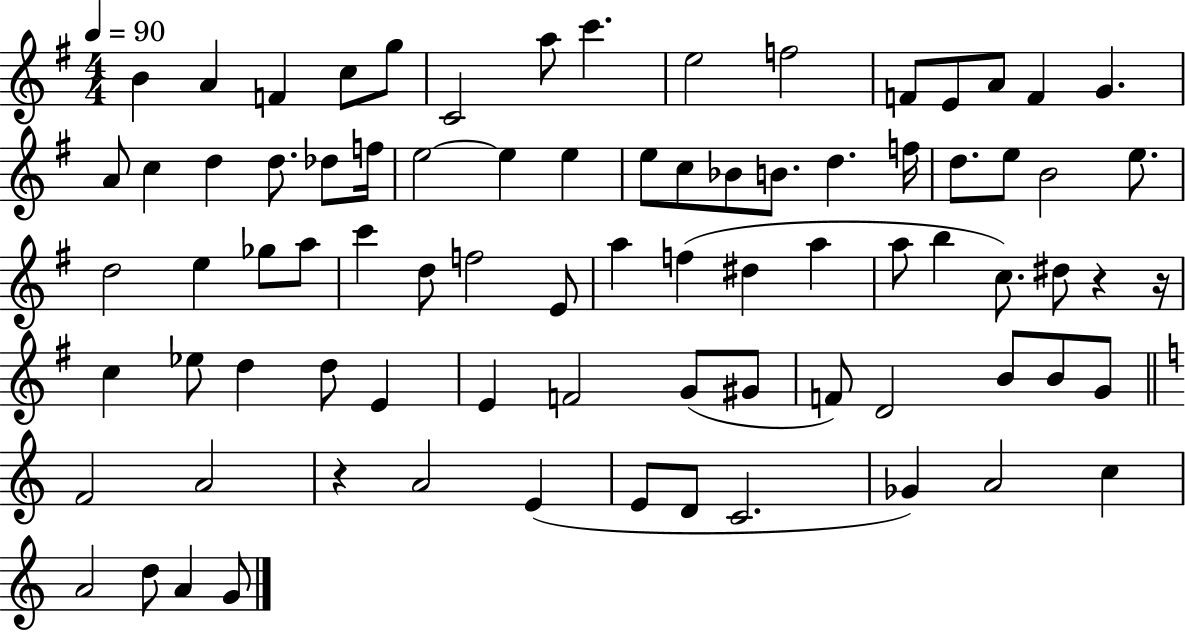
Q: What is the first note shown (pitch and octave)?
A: B4